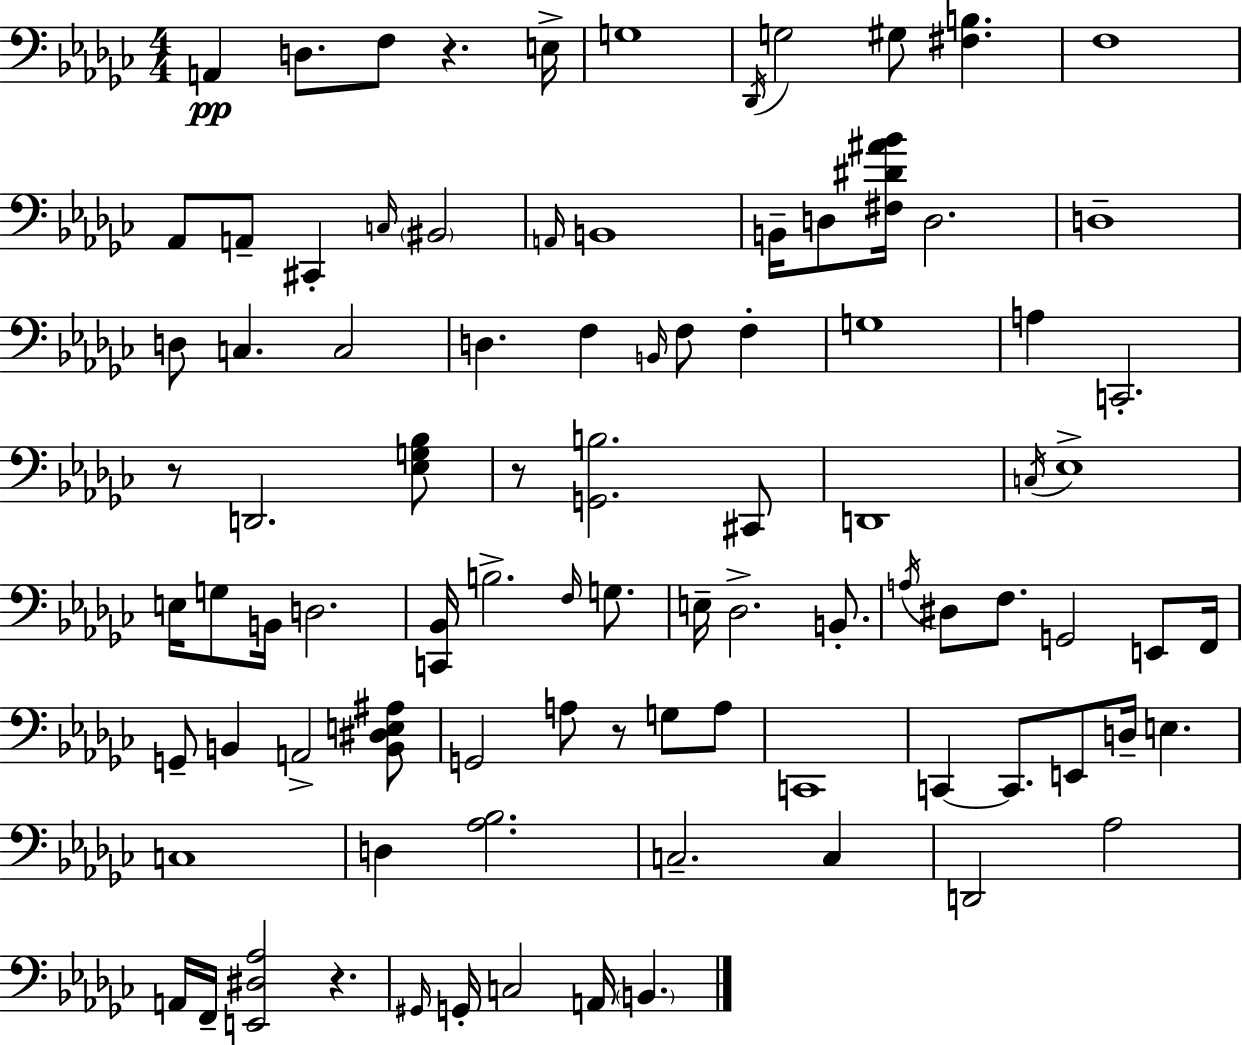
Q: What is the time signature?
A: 4/4